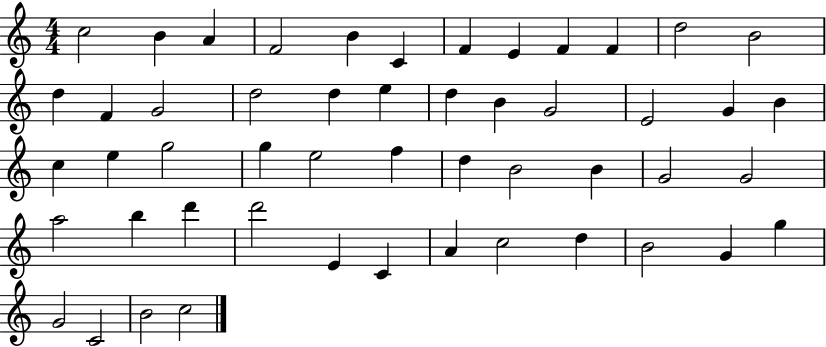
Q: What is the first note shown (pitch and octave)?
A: C5